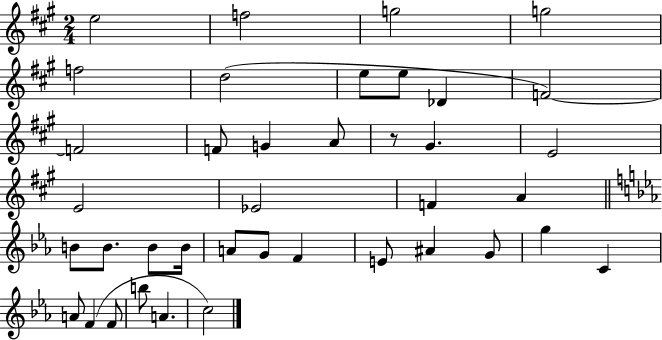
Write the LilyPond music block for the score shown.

{
  \clef treble
  \numericTimeSignature
  \time 2/4
  \key a \major
  e''2 | f''2 | g''2 | g''2 | \break f''2 | d''2( | e''8 e''8 des'4 | f'2~) | \break f'2 | f'8 g'4 a'8 | r8 gis'4. | e'2 | \break e'2 | ees'2 | f'4 a'4 | \bar "||" \break \key ees \major b'8 b'8. b'8 b'16 | a'8 g'8 f'4 | e'8 ais'4 g'8 | g''4 c'4 | \break a'8 f'4( f'8 | b''8 a'4. | c''2) | \bar "|."
}